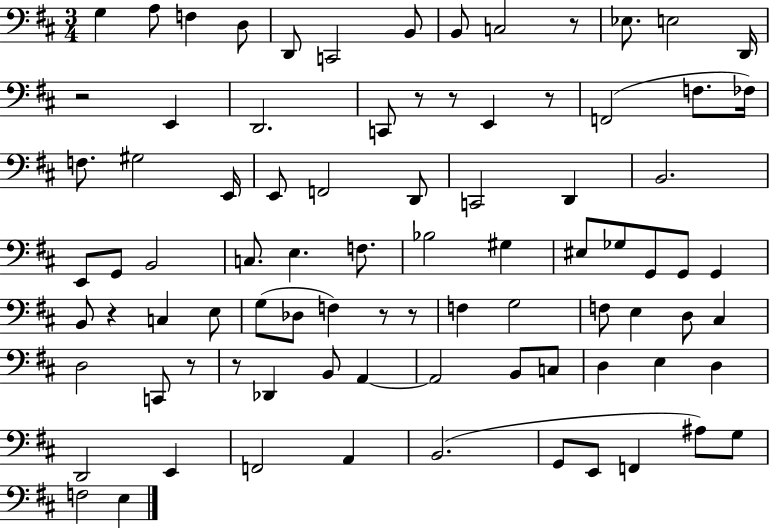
X:1
T:
M:3/4
L:1/8
K:D clef=bass
G,2 A, =F,2 D, | D,, =C,,4 B,, | B,, =C,4 z | _E,3/2 =E,4 D,,/2 |
z4 E,,2 | D,,6 | =C,, z z E,,2 z | (=F,,4 =F,3/2 _F,/2) |
=F,3/2 ^G,4 E,,/2 | E,, =F,,4 D,, | =C,,4 D,,2 | B,,6 |
E,, G,, B,,4 | =C,3/2 E,3 =F,3/2 | _B,4 ^G,2 | ^E, _G, =G,, =G,, =G,,2 |
B,, z2 =C,2 E, | (G, _D, =F,2) z z | =F,2 G,4 | =F, E,2 D, C,2 |
D,4 =C,, z | z _D,,2 B,, A,,2- | A,,4 B,, =C, | D,2 E,2 D,2 |
D,,4 E,,2 | =F,,4 A,,2 | (B,,6 | G,, E,, =F,,2 ^A,) G, |
=F,4 E,2 |]